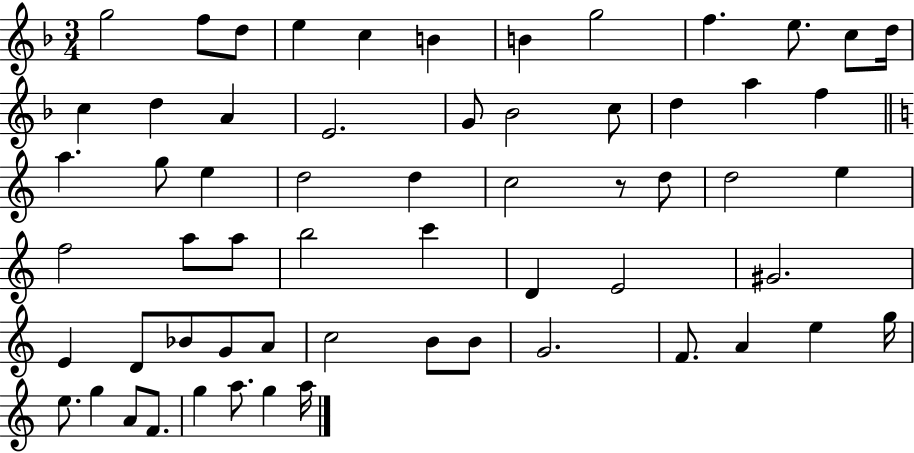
{
  \clef treble
  \numericTimeSignature
  \time 3/4
  \key f \major
  g''2 f''8 d''8 | e''4 c''4 b'4 | b'4 g''2 | f''4. e''8. c''8 d''16 | \break c''4 d''4 a'4 | e'2. | g'8 bes'2 c''8 | d''4 a''4 f''4 | \break \bar "||" \break \key c \major a''4. g''8 e''4 | d''2 d''4 | c''2 r8 d''8 | d''2 e''4 | \break f''2 a''8 a''8 | b''2 c'''4 | d'4 e'2 | gis'2. | \break e'4 d'8 bes'8 g'8 a'8 | c''2 b'8 b'8 | g'2. | f'8. a'4 e''4 g''16 | \break e''8. g''4 a'8 f'8. | g''4 a''8. g''4 a''16 | \bar "|."
}